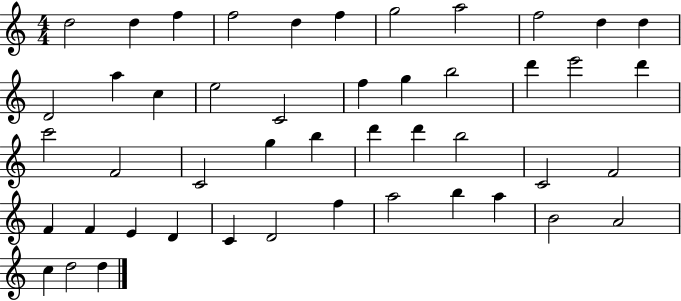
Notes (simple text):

D5/h D5/q F5/q F5/h D5/q F5/q G5/h A5/h F5/h D5/q D5/q D4/h A5/q C5/q E5/h C4/h F5/q G5/q B5/h D6/q E6/h D6/q C6/h F4/h C4/h G5/q B5/q D6/q D6/q B5/h C4/h F4/h F4/q F4/q E4/q D4/q C4/q D4/h F5/q A5/h B5/q A5/q B4/h A4/h C5/q D5/h D5/q